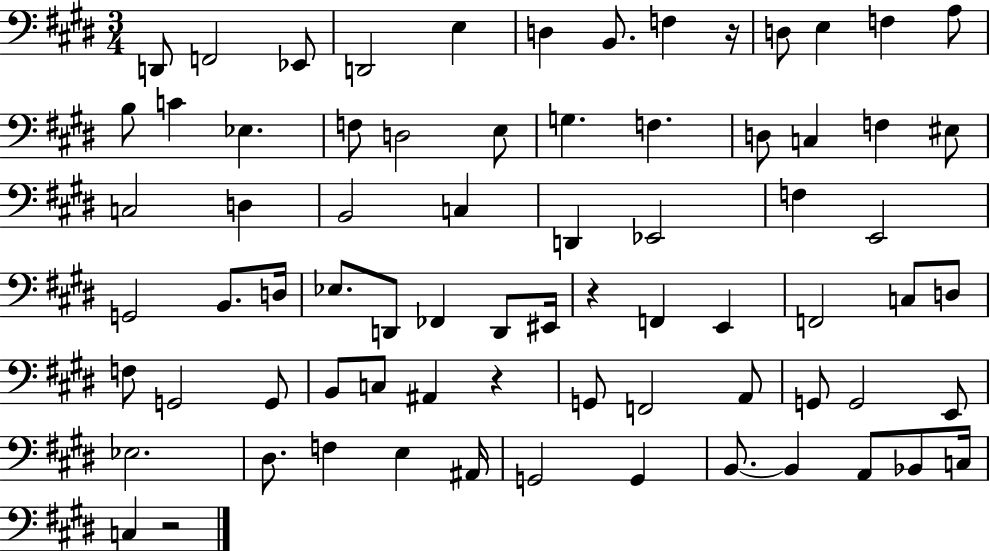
{
  \clef bass
  \numericTimeSignature
  \time 3/4
  \key e \major
  d,8 f,2 ees,8 | d,2 e4 | d4 b,8. f4 r16 | d8 e4 f4 a8 | \break b8 c'4 ees4. | f8 d2 e8 | g4. f4. | d8 c4 f4 eis8 | \break c2 d4 | b,2 c4 | d,4 ees,2 | f4 e,2 | \break g,2 b,8. d16 | ees8. d,8 fes,4 d,8 eis,16 | r4 f,4 e,4 | f,2 c8 d8 | \break f8 g,2 g,8 | b,8 c8 ais,4 r4 | g,8 f,2 a,8 | g,8 g,2 e,8 | \break ees2. | dis8. f4 e4 ais,16 | g,2 g,4 | b,8.~ b,4 a,8 bes,8 c16 | \break c4 r2 | \bar "|."
}